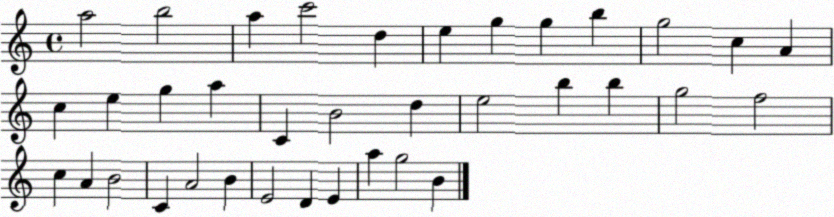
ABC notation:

X:1
T:
M:C
L:1/8
K:C
a4 b4 | a2 c'4 d2 | e2 g2 g2 b2 | g4 c2 A2 |
c2 e2 g2 a2 | C2 B4 d2 | e4 b2 b2 | g4 f4 |
c2 A2 B4 | C2 A4 B2 | E4 D2 E2 | a2 g4 B2 |]